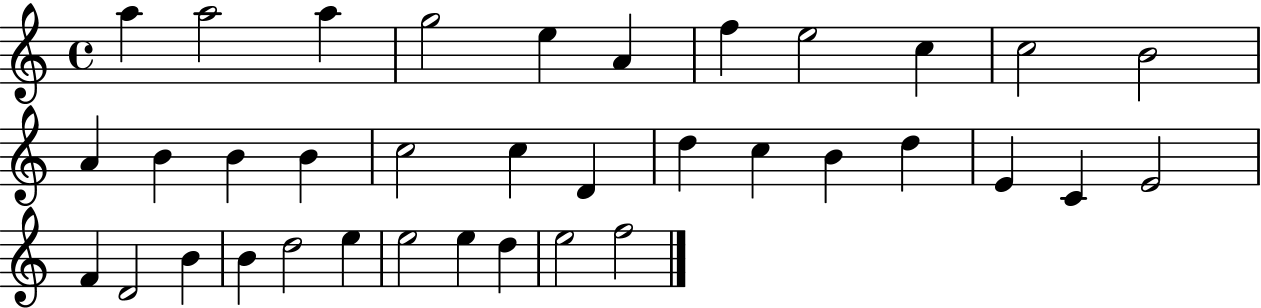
{
  \clef treble
  \time 4/4
  \defaultTimeSignature
  \key c \major
  a''4 a''2 a''4 | g''2 e''4 a'4 | f''4 e''2 c''4 | c''2 b'2 | \break a'4 b'4 b'4 b'4 | c''2 c''4 d'4 | d''4 c''4 b'4 d''4 | e'4 c'4 e'2 | \break f'4 d'2 b'4 | b'4 d''2 e''4 | e''2 e''4 d''4 | e''2 f''2 | \break \bar "|."
}